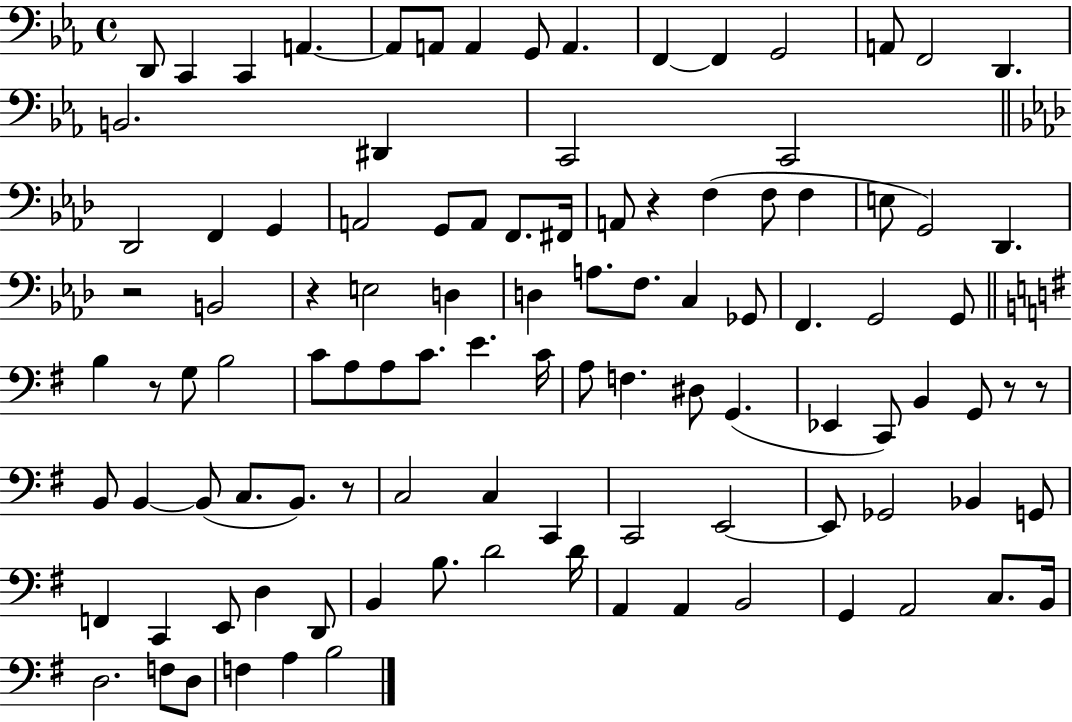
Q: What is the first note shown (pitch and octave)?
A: D2